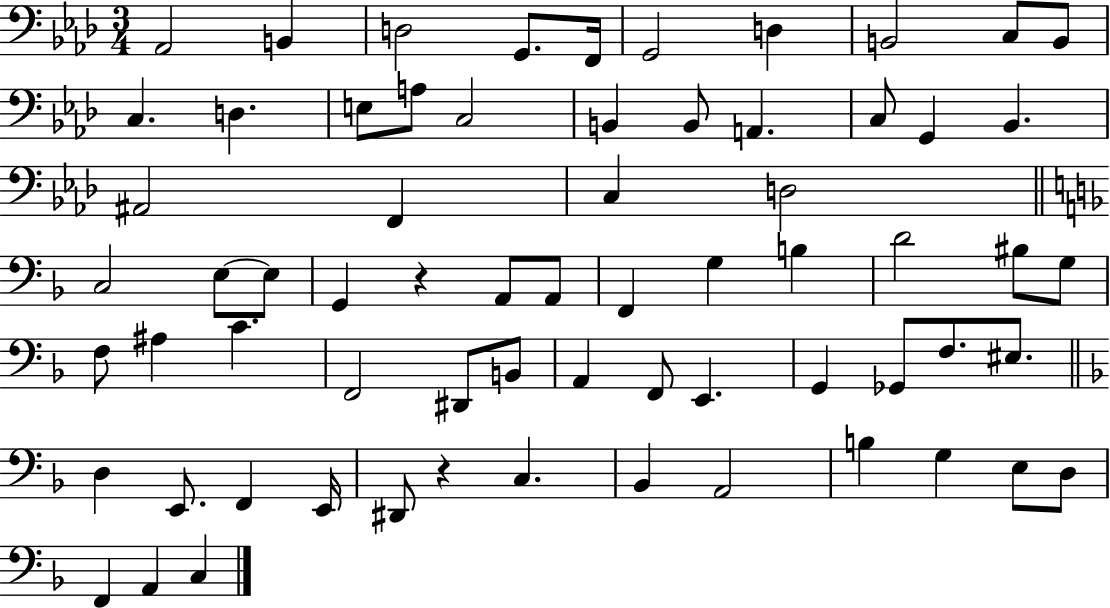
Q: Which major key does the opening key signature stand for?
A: Ab major